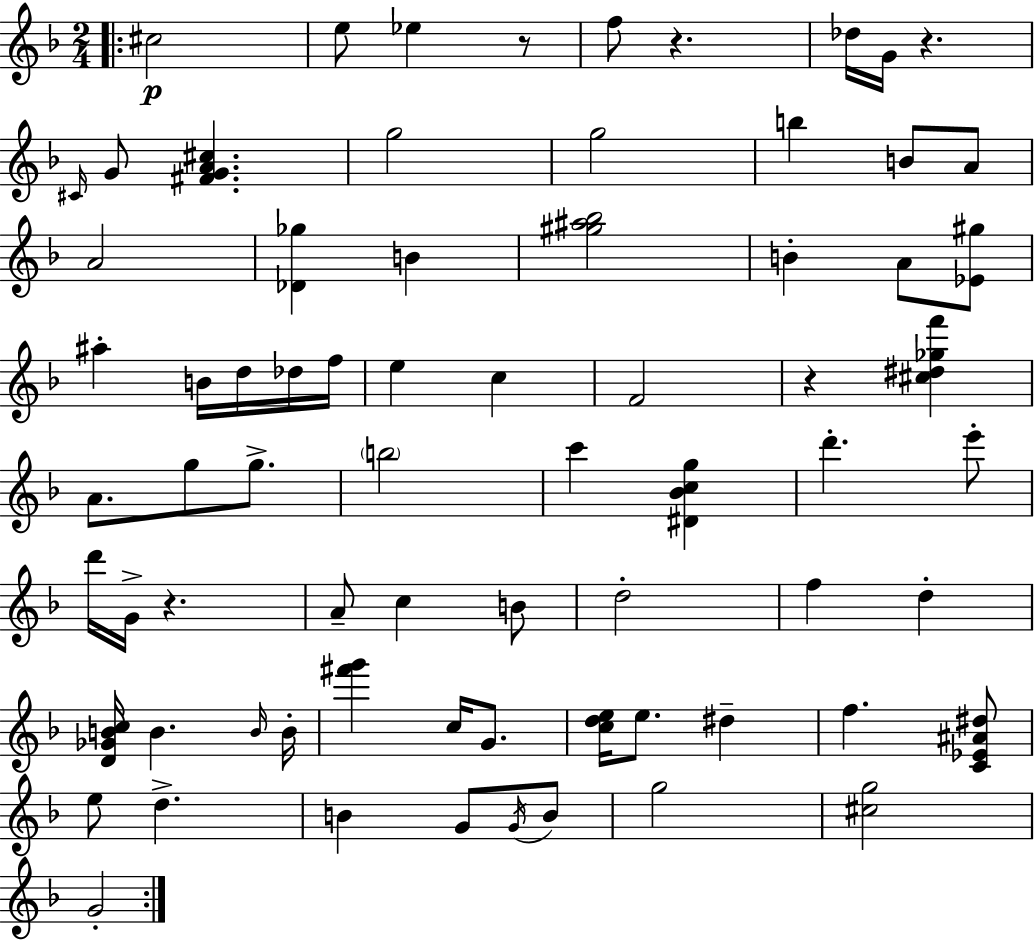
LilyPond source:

{
  \clef treble
  \numericTimeSignature
  \time 2/4
  \key d \minor
  \repeat volta 2 { \bar ".|:" cis''2\p | e''8 ees''4 r8 | f''8 r4. | des''16 g'16 r4. | \break \grace { cis'16 } g'8 <fis' g' a' cis''>4. | g''2 | g''2 | b''4 b'8 a'8 | \break a'2 | <des' ges''>4 b'4 | <gis'' ais'' bes''>2 | b'4-. a'8 <ees' gis''>8 | \break ais''4-. b'16 d''16 des''16 f''16 | e''4 c''4 | f'2 | r4 <cis'' dis'' ges'' f'''>4 | \break a'8. g''8 g''8.-> | \parenthesize b''2 | c'''4 <dis' bes' c'' g''>4 | d'''4.-. e'''8-. | \break d'''16 g'16-> r4. | a'8-- c''4 b'8 | d''2-. | f''4 d''4-. | \break <d' ges' b' c''>16 b'4. \grace { b'16 } b'16-. | <fis''' g'''>4 c''16 g'8. | <c'' d'' e''>16 e''8. dis''4-- | f''4. <c' ees' ais' dis''>8 | \break e''8 d''4.-> | b'4 g'8 \acciaccatura { g'16 } b'8 | g''2 | <cis'' g''>2 | \break g'2-. | }
}